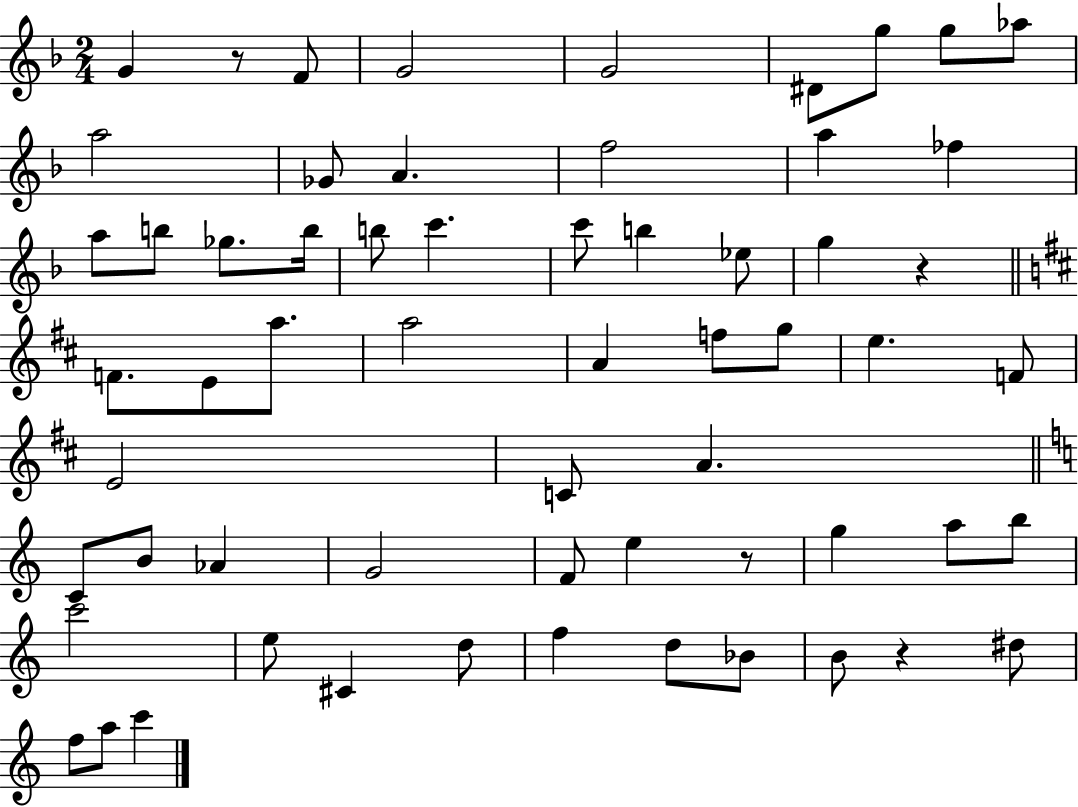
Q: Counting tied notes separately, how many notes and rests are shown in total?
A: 61